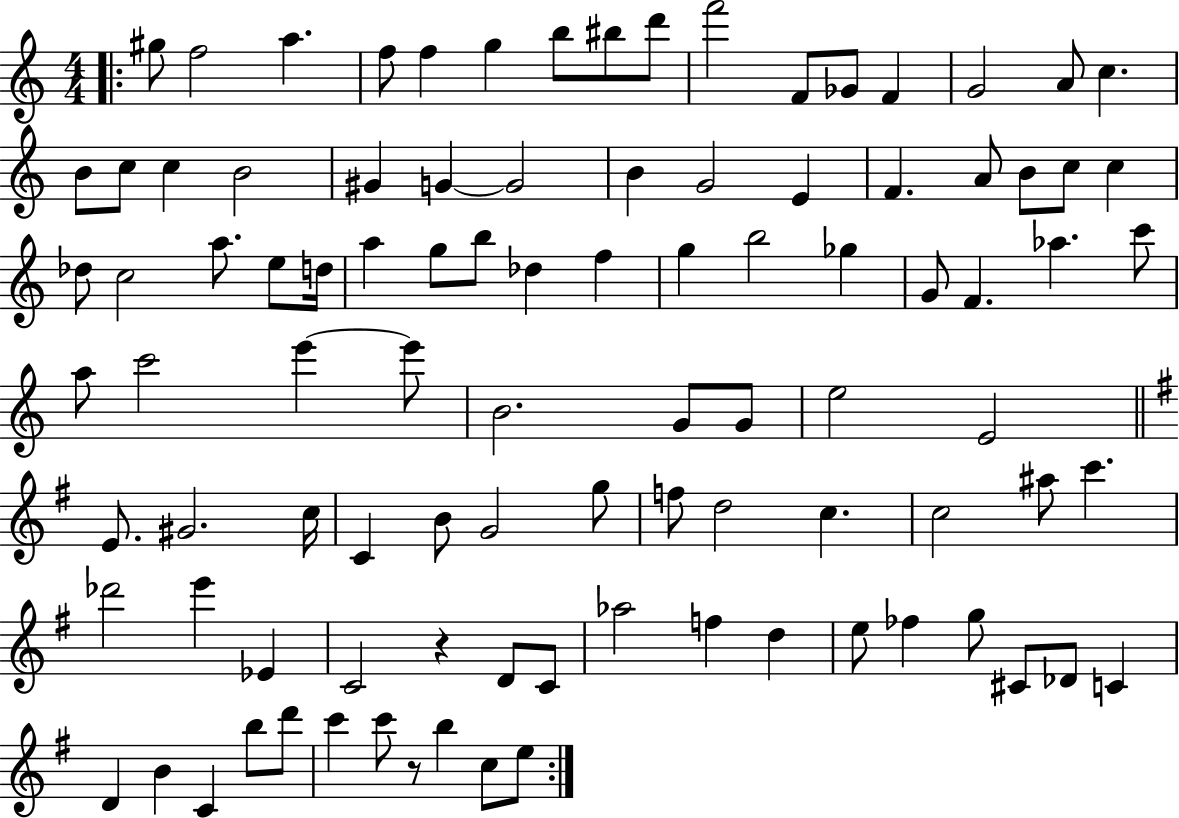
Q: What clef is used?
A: treble